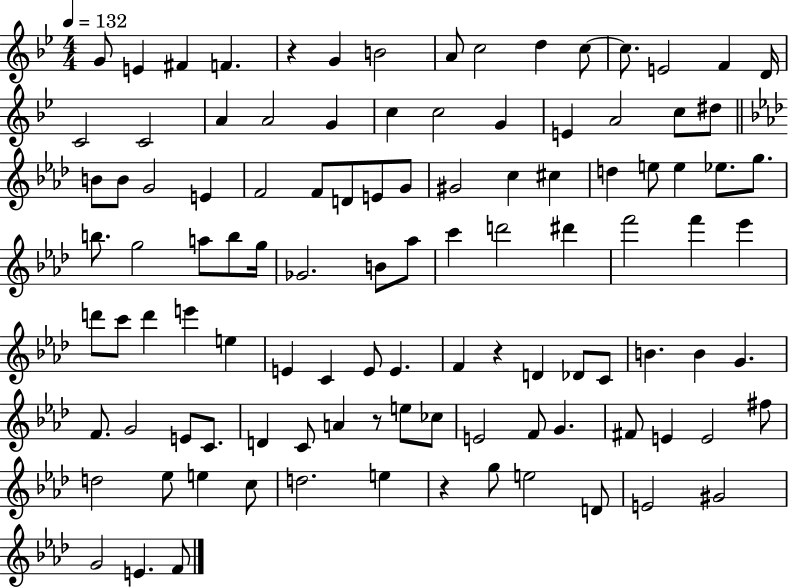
{
  \clef treble
  \numericTimeSignature
  \time 4/4
  \key bes \major
  \tempo 4 = 132
  g'8 e'4 fis'4 f'4. | r4 g'4 b'2 | a'8 c''2 d''4 c''8~ | c''8. e'2 f'4 d'16 | \break c'2 c'2 | a'4 a'2 g'4 | c''4 c''2 g'4 | e'4 a'2 c''8 dis''8 | \break \bar "||" \break \key f \minor b'8 b'8 g'2 e'4 | f'2 f'8 d'8 e'8 g'8 | gis'2 c''4 cis''4 | d''4 e''8 e''4 ees''8. g''8. | \break b''8. g''2 a''8 b''8 g''16 | ges'2. b'8 aes''8 | c'''4 d'''2 dis'''4 | f'''2 f'''4 ees'''4 | \break d'''8 c'''8 d'''4 e'''4 e''4 | e'4 c'4 e'8 e'4. | f'4 r4 d'4 des'8 c'8 | b'4. b'4 g'4. | \break f'8. g'2 e'8 c'8. | d'4 c'8 a'4 r8 e''8 ces''8 | e'2 f'8 g'4. | fis'8 e'4 e'2 fis''8 | \break d''2 ees''8 e''4 c''8 | d''2. e''4 | r4 g''8 e''2 d'8 | e'2 gis'2 | \break g'2 e'4. f'8 | \bar "|."
}